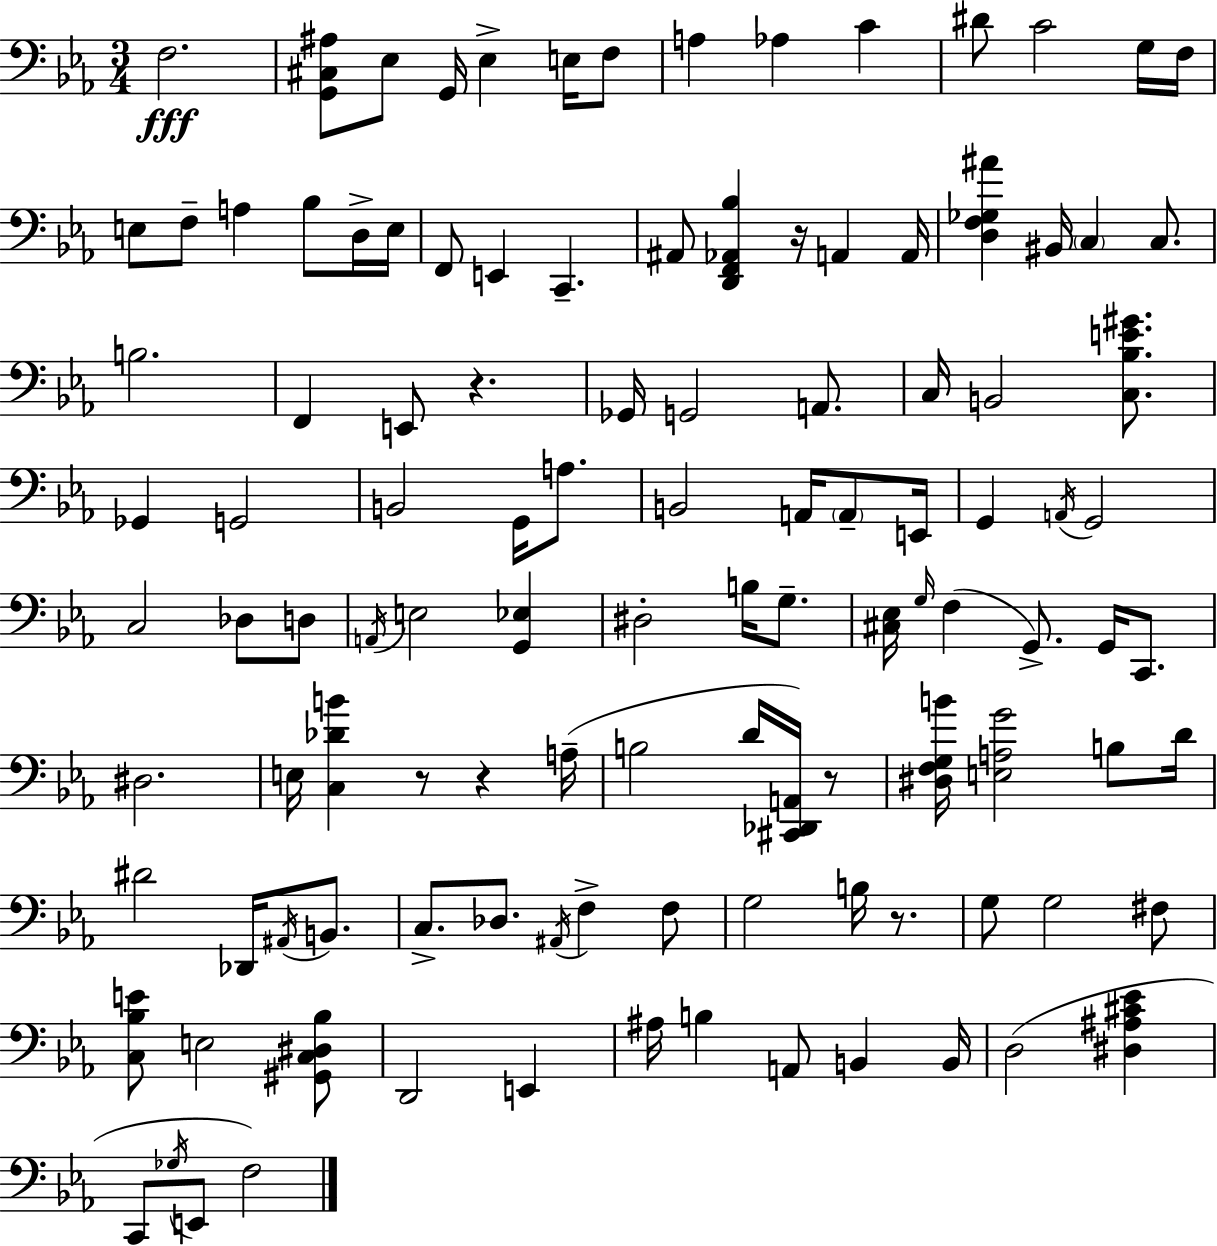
F3/h. [G2,C#3,A#3]/e Eb3/e G2/s Eb3/q E3/s F3/e A3/q Ab3/q C4/q D#4/e C4/h G3/s F3/s E3/e F3/e A3/q Bb3/e D3/s E3/s F2/e E2/q C2/q. A#2/e [D2,F2,Ab2,Bb3]/q R/s A2/q A2/s [D3,F3,Gb3,A#4]/q B#2/s C3/q C3/e. B3/h. F2/q E2/e R/q. Gb2/s G2/h A2/e. C3/s B2/h [C3,Bb3,E4,G#4]/e. Gb2/q G2/h B2/h G2/s A3/e. B2/h A2/s A2/e E2/s G2/q {A2/s} G2/h C3/h Db3/e D3/e {A2/s} E3/h [G2,Eb3]/q D#3/h B3/s G3/e. [C#3,Eb3]/s {G3/s} F3/q G2/e. G2/s C2/e. D#3/h. E3/s [C3,Db4,B4]/q R/e R/q A3/s B3/h D4/s [C#2,Db2,A2]/s R/e [D#3,F3,G3,B4]/s [E3,A3,G4]/h B3/e D4/s D#4/h Db2/s {A#2/s} B2/e. C3/e. Db3/e. {A#2/s} F3/q F3/e G3/h B3/s R/e. G3/e G3/h F#3/e [C3,Bb3,E4]/e E3/h [G#2,C3,D#3,Bb3]/e D2/h E2/q A#3/s B3/q A2/e B2/q B2/s D3/h [D#3,A#3,C#4,Eb4]/q C2/e {Gb3/s} E2/e F3/h